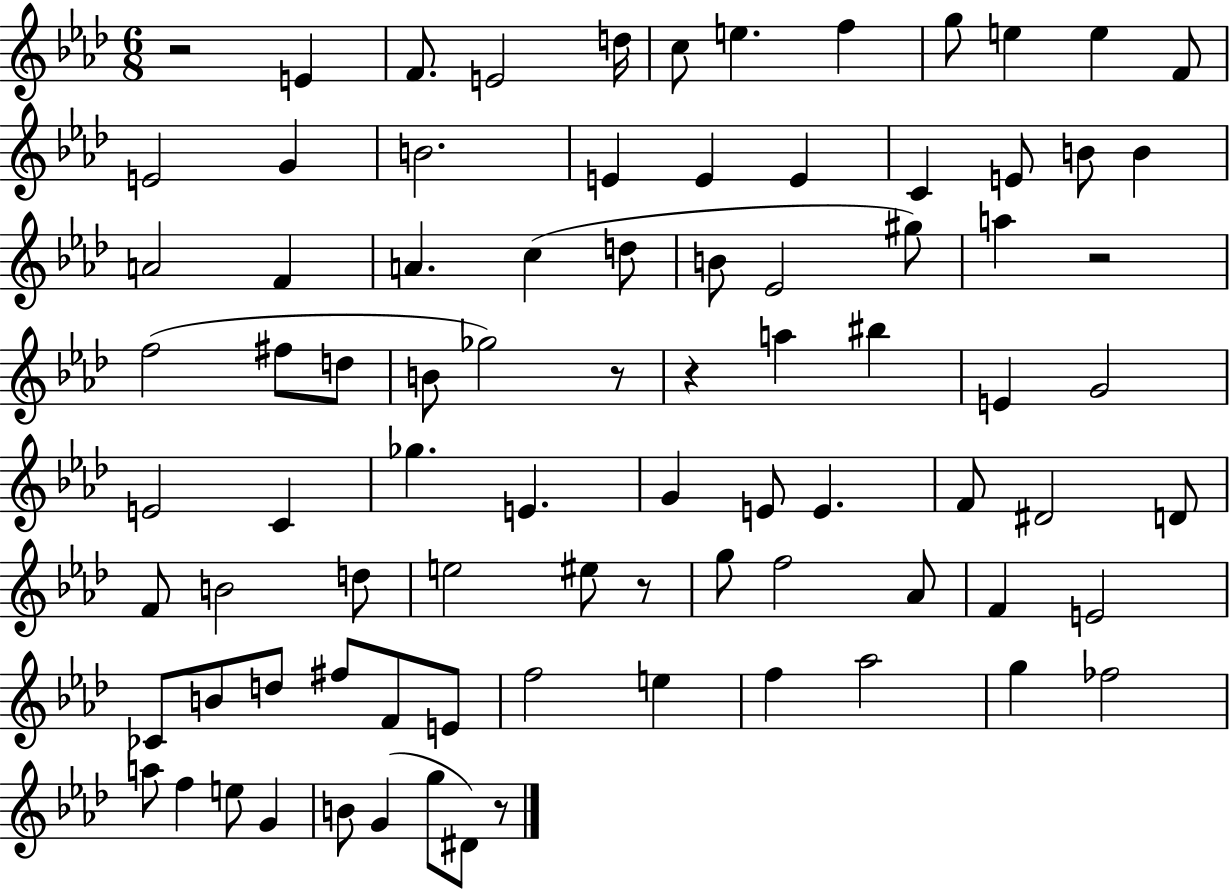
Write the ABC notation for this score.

X:1
T:
M:6/8
L:1/8
K:Ab
z4 =E2 | F3/2 =E4 =d/2 | c =e3 f2 | g =e2 =e2 F |
=E4 G2 | =B6 | =E2 =E2 =E2 | C2 =E =B =B2 |
=A4 F2 | =A3 (c2 =d | =B E4 ^g) | =a2 z4 |
(f4 ^f =d | =B _g4) z | z2 =a2 ^b2 | =E2 G4 |
=E4 C2 | _g3 =E3 | G2 =E =E3 | F ^D4 =D |
F =B4 =d | =e4 ^e z | g f4 A | F2 =E4 |
_C =B =d ^f =F =E | f4 =e2 | f2 a4 | g2 _f4 |
=a f2 =e G2 | =B (G2 g ^D) z |]